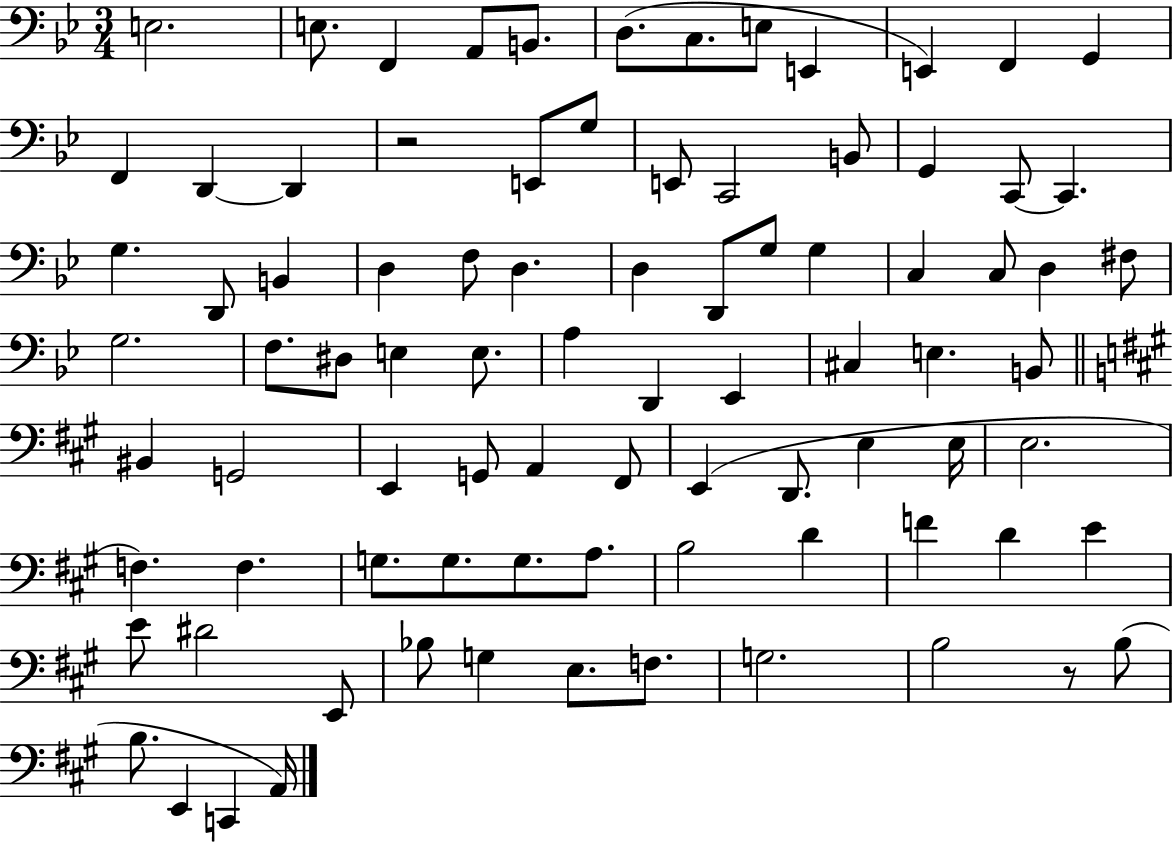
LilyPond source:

{
  \clef bass
  \numericTimeSignature
  \time 3/4
  \key bes \major
  e2. | e8. f,4 a,8 b,8. | d8.( c8. e8 e,4 | e,4) f,4 g,4 | \break f,4 d,4~ d,4 | r2 e,8 g8 | e,8 c,2 b,8 | g,4 c,8~ c,4. | \break g4. d,8 b,4 | d4 f8 d4. | d4 d,8 g8 g4 | c4 c8 d4 fis8 | \break g2. | f8. dis8 e4 e8. | a4 d,4 ees,4 | cis4 e4. b,8 | \break \bar "||" \break \key a \major bis,4 g,2 | e,4 g,8 a,4 fis,8 | e,4( d,8. e4 e16 | e2. | \break f4.) f4. | g8. g8. g8. a8. | b2 d'4 | f'4 d'4 e'4 | \break e'8 dis'2 e,8 | bes8 g4 e8. f8. | g2. | b2 r8 b8( | \break b8. e,4 c,4 a,16) | \bar "|."
}